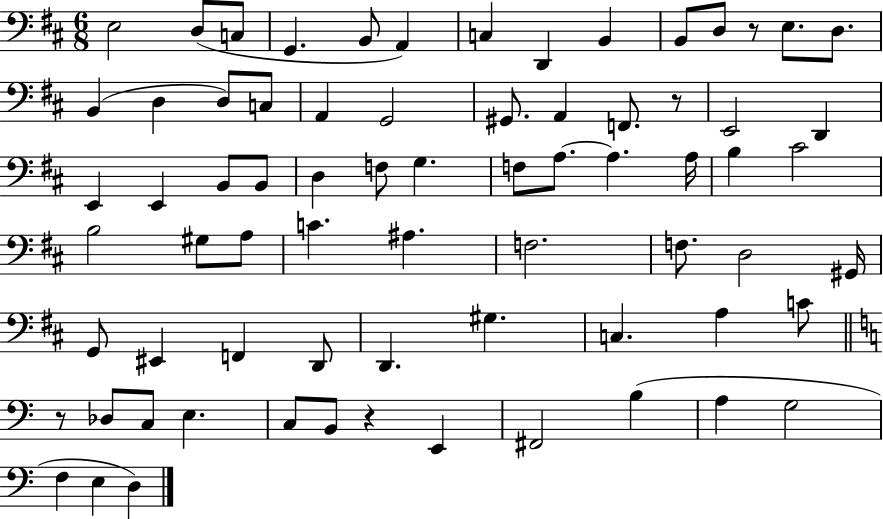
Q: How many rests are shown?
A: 4